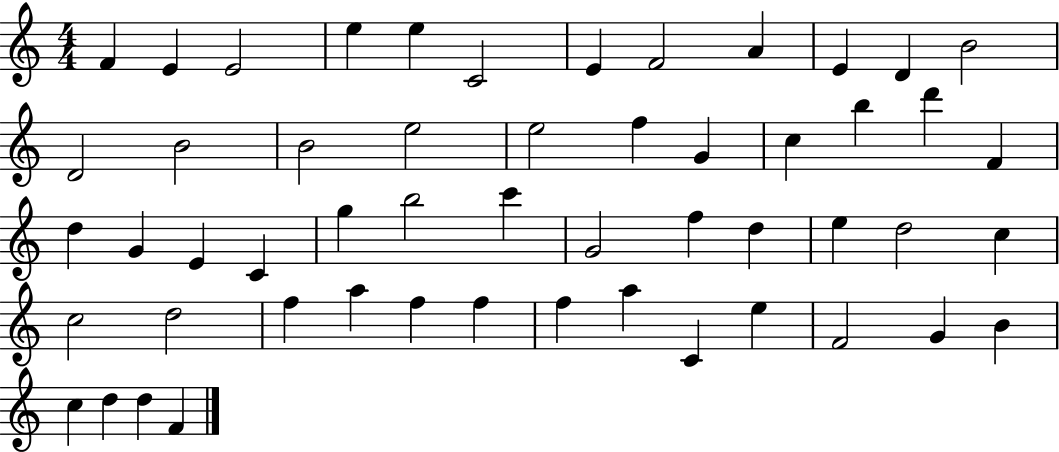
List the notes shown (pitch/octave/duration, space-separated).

F4/q E4/q E4/h E5/q E5/q C4/h E4/q F4/h A4/q E4/q D4/q B4/h D4/h B4/h B4/h E5/h E5/h F5/q G4/q C5/q B5/q D6/q F4/q D5/q G4/q E4/q C4/q G5/q B5/h C6/q G4/h F5/q D5/q E5/q D5/h C5/q C5/h D5/h F5/q A5/q F5/q F5/q F5/q A5/q C4/q E5/q F4/h G4/q B4/q C5/q D5/q D5/q F4/q